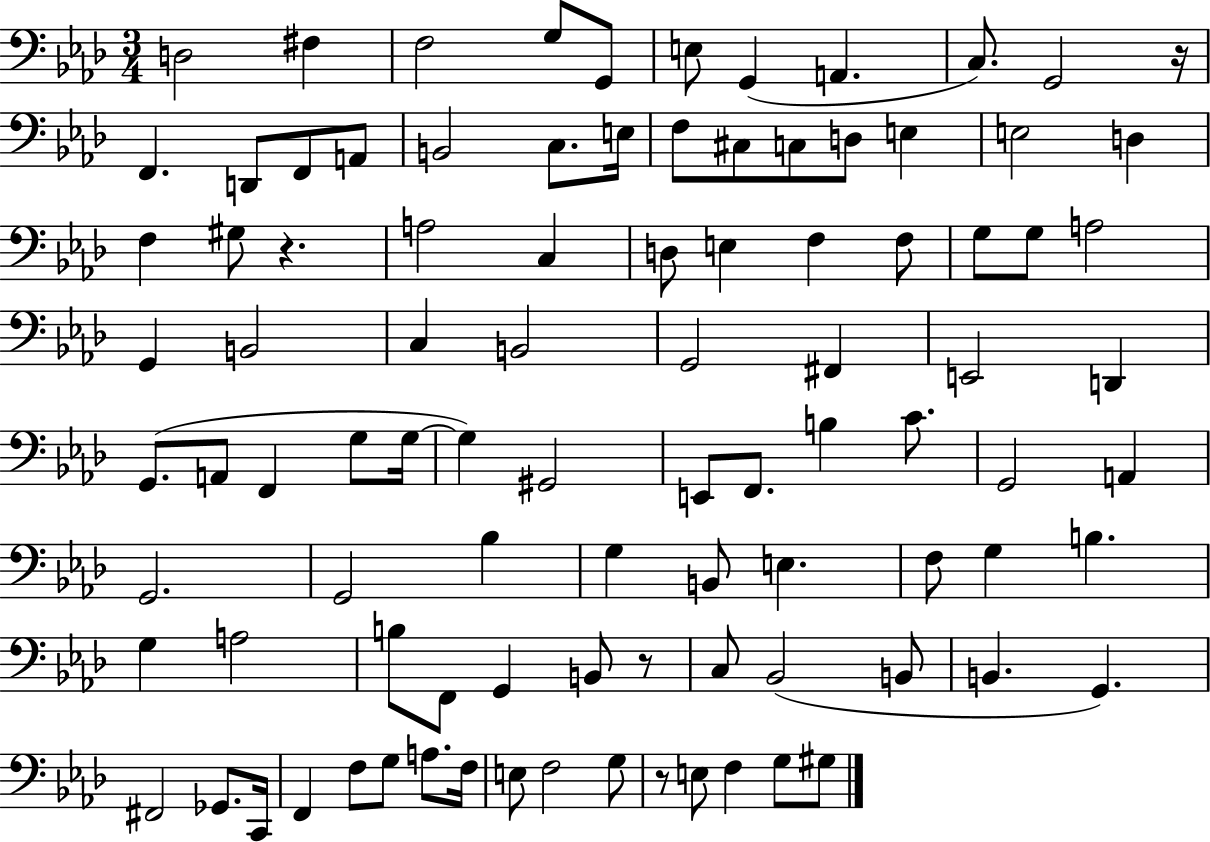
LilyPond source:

{
  \clef bass
  \numericTimeSignature
  \time 3/4
  \key aes \major
  d2 fis4 | f2 g8 g,8 | e8 g,4( a,4. | c8.) g,2 r16 | \break f,4. d,8 f,8 a,8 | b,2 c8. e16 | f8 cis8 c8 d8 e4 | e2 d4 | \break f4 gis8 r4. | a2 c4 | d8 e4 f4 f8 | g8 g8 a2 | \break g,4 b,2 | c4 b,2 | g,2 fis,4 | e,2 d,4 | \break g,8.( a,8 f,4 g8 g16~ | g4) gis,2 | e,8 f,8. b4 c'8. | g,2 a,4 | \break g,2. | g,2 bes4 | g4 b,8 e4. | f8 g4 b4. | \break g4 a2 | b8 f,8 g,4 b,8 r8 | c8 bes,2( b,8 | b,4. g,4.) | \break fis,2 ges,8. c,16 | f,4 f8 g8 a8. f16 | e8 f2 g8 | r8 e8 f4 g8 gis8 | \break \bar "|."
}